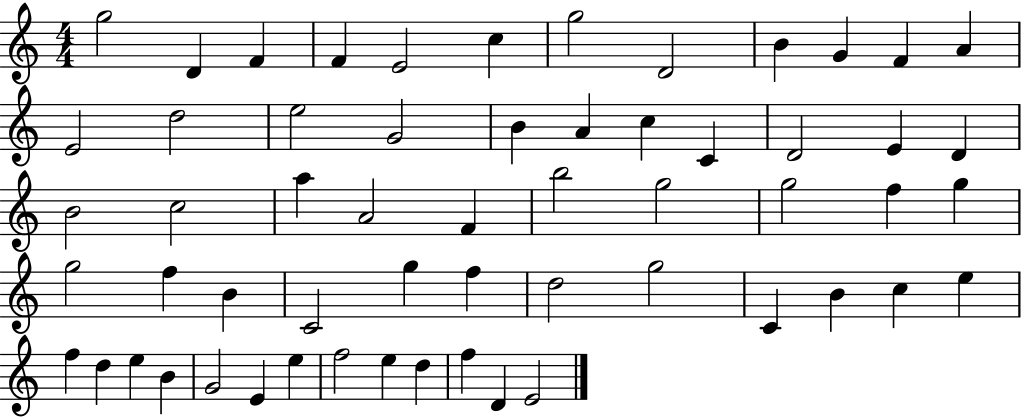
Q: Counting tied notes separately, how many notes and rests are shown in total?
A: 58